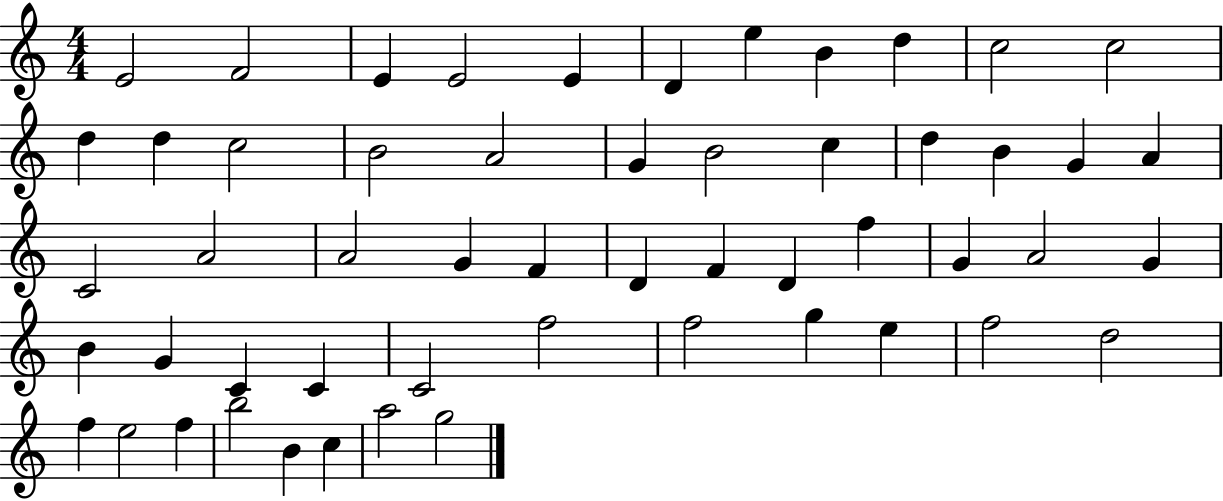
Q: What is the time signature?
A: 4/4